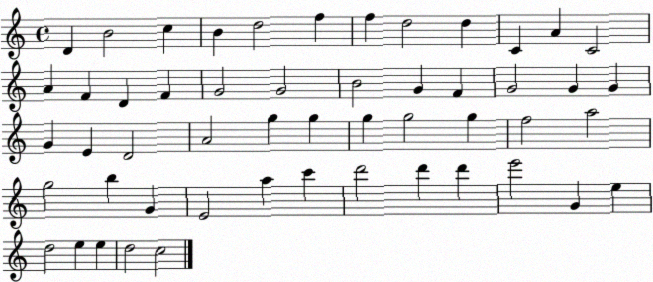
X:1
T:
M:C
L:1/8
K:C
D2 B4 c2 | B2 d4 f2 | f2 d4 d2 | C2 A2 C4 |
A2 F2 D2 F2 | G4 G4 | B4 G2 F2 | G4 G2 G2 |
G2 E2 D4 | A4 g2 g2 | g2 g4 g2 | f4 a4 |
g4 b2 G2 | E4 a2 c'2 | d'4 d'2 d'2 | e'4 G2 e2 |
d4 e2 e2 | d4 c4 |]